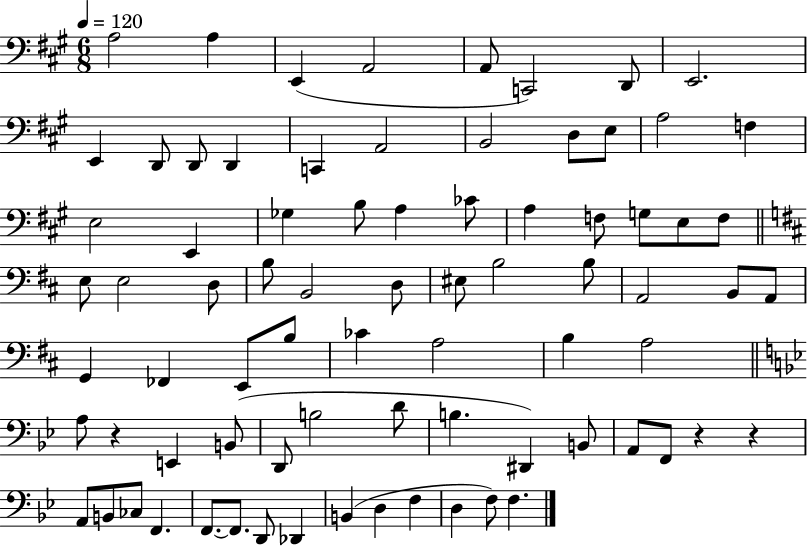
X:1
T:
M:6/8
L:1/8
Q:1/4=120
K:A clef=bass
A,4 A,2 | (E,,2 A,,4 | A,, =C,,4) D,, | E,,6 |
E,,2 D,, D,, D,,2 | =C,,2 A,,4 | B,,4 D, E, | A,4 =F,2 |
E,4 E,,2 | _G,2 B, A,2 _C | A,2 =F, =G, E, =F, ||
K:Bm clef=bass
E, E,4 D, | B, B,,4 D, | ^E, B,4 B, | A,,4 B,, A,, |
G,,2 _F,,2 E,, B, | _C2 A,4 | B,2 A,4 ||
K:Bb clef=bass
A, z2 =E,,2 (=B,, | D,, =B,4 D | =B,3 ^D,,2) =B,, | A,, F,, z2 z2 |
A,, =B,, _C, F,,3 | F,,3/2- F,,3/2 D,, _D,,2 | (=B,,2 D,2 F,2 | D,2 F,) F,3 |]